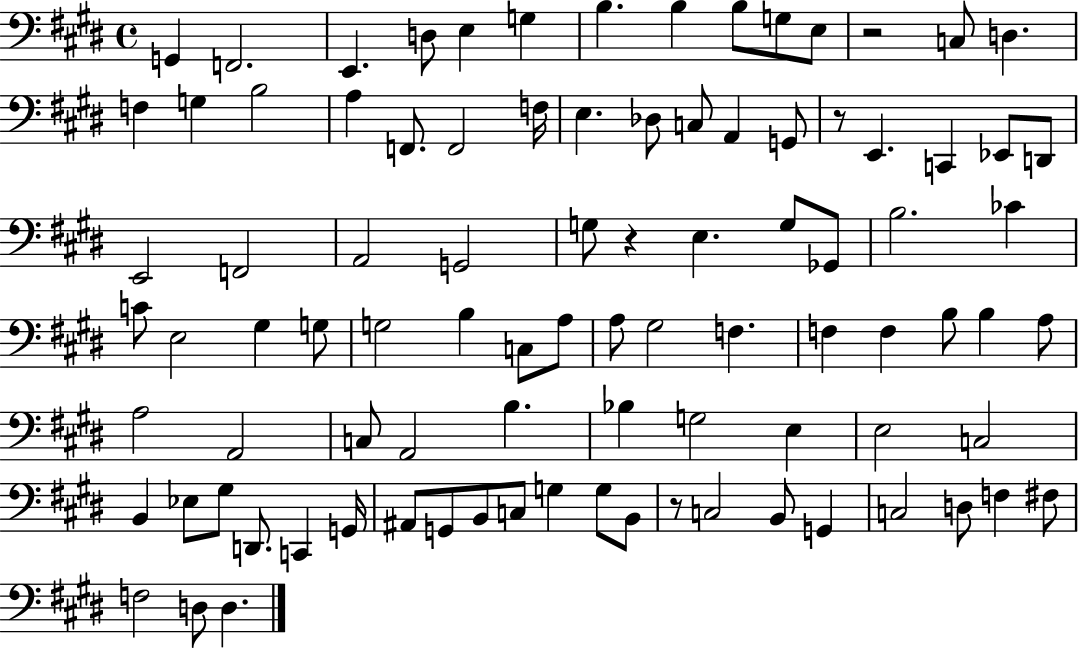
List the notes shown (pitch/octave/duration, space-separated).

G2/q F2/h. E2/q. D3/e E3/q G3/q B3/q. B3/q B3/e G3/e E3/e R/h C3/e D3/q. F3/q G3/q B3/h A3/q F2/e. F2/h F3/s E3/q. Db3/e C3/e A2/q G2/e R/e E2/q. C2/q Eb2/e D2/e E2/h F2/h A2/h G2/h G3/e R/q E3/q. G3/e Gb2/e B3/h. Cb4/q C4/e E3/h G#3/q G3/e G3/h B3/q C3/e A3/e A3/e G#3/h F3/q. F3/q F3/q B3/e B3/q A3/e A3/h A2/h C3/e A2/h B3/q. Bb3/q G3/h E3/q E3/h C3/h B2/q Eb3/e G#3/e D2/e. C2/q G2/s A#2/e G2/e B2/e C3/e G3/q G3/e B2/e R/e C3/h B2/e G2/q C3/h D3/e F3/q F#3/e F3/h D3/e D3/q.